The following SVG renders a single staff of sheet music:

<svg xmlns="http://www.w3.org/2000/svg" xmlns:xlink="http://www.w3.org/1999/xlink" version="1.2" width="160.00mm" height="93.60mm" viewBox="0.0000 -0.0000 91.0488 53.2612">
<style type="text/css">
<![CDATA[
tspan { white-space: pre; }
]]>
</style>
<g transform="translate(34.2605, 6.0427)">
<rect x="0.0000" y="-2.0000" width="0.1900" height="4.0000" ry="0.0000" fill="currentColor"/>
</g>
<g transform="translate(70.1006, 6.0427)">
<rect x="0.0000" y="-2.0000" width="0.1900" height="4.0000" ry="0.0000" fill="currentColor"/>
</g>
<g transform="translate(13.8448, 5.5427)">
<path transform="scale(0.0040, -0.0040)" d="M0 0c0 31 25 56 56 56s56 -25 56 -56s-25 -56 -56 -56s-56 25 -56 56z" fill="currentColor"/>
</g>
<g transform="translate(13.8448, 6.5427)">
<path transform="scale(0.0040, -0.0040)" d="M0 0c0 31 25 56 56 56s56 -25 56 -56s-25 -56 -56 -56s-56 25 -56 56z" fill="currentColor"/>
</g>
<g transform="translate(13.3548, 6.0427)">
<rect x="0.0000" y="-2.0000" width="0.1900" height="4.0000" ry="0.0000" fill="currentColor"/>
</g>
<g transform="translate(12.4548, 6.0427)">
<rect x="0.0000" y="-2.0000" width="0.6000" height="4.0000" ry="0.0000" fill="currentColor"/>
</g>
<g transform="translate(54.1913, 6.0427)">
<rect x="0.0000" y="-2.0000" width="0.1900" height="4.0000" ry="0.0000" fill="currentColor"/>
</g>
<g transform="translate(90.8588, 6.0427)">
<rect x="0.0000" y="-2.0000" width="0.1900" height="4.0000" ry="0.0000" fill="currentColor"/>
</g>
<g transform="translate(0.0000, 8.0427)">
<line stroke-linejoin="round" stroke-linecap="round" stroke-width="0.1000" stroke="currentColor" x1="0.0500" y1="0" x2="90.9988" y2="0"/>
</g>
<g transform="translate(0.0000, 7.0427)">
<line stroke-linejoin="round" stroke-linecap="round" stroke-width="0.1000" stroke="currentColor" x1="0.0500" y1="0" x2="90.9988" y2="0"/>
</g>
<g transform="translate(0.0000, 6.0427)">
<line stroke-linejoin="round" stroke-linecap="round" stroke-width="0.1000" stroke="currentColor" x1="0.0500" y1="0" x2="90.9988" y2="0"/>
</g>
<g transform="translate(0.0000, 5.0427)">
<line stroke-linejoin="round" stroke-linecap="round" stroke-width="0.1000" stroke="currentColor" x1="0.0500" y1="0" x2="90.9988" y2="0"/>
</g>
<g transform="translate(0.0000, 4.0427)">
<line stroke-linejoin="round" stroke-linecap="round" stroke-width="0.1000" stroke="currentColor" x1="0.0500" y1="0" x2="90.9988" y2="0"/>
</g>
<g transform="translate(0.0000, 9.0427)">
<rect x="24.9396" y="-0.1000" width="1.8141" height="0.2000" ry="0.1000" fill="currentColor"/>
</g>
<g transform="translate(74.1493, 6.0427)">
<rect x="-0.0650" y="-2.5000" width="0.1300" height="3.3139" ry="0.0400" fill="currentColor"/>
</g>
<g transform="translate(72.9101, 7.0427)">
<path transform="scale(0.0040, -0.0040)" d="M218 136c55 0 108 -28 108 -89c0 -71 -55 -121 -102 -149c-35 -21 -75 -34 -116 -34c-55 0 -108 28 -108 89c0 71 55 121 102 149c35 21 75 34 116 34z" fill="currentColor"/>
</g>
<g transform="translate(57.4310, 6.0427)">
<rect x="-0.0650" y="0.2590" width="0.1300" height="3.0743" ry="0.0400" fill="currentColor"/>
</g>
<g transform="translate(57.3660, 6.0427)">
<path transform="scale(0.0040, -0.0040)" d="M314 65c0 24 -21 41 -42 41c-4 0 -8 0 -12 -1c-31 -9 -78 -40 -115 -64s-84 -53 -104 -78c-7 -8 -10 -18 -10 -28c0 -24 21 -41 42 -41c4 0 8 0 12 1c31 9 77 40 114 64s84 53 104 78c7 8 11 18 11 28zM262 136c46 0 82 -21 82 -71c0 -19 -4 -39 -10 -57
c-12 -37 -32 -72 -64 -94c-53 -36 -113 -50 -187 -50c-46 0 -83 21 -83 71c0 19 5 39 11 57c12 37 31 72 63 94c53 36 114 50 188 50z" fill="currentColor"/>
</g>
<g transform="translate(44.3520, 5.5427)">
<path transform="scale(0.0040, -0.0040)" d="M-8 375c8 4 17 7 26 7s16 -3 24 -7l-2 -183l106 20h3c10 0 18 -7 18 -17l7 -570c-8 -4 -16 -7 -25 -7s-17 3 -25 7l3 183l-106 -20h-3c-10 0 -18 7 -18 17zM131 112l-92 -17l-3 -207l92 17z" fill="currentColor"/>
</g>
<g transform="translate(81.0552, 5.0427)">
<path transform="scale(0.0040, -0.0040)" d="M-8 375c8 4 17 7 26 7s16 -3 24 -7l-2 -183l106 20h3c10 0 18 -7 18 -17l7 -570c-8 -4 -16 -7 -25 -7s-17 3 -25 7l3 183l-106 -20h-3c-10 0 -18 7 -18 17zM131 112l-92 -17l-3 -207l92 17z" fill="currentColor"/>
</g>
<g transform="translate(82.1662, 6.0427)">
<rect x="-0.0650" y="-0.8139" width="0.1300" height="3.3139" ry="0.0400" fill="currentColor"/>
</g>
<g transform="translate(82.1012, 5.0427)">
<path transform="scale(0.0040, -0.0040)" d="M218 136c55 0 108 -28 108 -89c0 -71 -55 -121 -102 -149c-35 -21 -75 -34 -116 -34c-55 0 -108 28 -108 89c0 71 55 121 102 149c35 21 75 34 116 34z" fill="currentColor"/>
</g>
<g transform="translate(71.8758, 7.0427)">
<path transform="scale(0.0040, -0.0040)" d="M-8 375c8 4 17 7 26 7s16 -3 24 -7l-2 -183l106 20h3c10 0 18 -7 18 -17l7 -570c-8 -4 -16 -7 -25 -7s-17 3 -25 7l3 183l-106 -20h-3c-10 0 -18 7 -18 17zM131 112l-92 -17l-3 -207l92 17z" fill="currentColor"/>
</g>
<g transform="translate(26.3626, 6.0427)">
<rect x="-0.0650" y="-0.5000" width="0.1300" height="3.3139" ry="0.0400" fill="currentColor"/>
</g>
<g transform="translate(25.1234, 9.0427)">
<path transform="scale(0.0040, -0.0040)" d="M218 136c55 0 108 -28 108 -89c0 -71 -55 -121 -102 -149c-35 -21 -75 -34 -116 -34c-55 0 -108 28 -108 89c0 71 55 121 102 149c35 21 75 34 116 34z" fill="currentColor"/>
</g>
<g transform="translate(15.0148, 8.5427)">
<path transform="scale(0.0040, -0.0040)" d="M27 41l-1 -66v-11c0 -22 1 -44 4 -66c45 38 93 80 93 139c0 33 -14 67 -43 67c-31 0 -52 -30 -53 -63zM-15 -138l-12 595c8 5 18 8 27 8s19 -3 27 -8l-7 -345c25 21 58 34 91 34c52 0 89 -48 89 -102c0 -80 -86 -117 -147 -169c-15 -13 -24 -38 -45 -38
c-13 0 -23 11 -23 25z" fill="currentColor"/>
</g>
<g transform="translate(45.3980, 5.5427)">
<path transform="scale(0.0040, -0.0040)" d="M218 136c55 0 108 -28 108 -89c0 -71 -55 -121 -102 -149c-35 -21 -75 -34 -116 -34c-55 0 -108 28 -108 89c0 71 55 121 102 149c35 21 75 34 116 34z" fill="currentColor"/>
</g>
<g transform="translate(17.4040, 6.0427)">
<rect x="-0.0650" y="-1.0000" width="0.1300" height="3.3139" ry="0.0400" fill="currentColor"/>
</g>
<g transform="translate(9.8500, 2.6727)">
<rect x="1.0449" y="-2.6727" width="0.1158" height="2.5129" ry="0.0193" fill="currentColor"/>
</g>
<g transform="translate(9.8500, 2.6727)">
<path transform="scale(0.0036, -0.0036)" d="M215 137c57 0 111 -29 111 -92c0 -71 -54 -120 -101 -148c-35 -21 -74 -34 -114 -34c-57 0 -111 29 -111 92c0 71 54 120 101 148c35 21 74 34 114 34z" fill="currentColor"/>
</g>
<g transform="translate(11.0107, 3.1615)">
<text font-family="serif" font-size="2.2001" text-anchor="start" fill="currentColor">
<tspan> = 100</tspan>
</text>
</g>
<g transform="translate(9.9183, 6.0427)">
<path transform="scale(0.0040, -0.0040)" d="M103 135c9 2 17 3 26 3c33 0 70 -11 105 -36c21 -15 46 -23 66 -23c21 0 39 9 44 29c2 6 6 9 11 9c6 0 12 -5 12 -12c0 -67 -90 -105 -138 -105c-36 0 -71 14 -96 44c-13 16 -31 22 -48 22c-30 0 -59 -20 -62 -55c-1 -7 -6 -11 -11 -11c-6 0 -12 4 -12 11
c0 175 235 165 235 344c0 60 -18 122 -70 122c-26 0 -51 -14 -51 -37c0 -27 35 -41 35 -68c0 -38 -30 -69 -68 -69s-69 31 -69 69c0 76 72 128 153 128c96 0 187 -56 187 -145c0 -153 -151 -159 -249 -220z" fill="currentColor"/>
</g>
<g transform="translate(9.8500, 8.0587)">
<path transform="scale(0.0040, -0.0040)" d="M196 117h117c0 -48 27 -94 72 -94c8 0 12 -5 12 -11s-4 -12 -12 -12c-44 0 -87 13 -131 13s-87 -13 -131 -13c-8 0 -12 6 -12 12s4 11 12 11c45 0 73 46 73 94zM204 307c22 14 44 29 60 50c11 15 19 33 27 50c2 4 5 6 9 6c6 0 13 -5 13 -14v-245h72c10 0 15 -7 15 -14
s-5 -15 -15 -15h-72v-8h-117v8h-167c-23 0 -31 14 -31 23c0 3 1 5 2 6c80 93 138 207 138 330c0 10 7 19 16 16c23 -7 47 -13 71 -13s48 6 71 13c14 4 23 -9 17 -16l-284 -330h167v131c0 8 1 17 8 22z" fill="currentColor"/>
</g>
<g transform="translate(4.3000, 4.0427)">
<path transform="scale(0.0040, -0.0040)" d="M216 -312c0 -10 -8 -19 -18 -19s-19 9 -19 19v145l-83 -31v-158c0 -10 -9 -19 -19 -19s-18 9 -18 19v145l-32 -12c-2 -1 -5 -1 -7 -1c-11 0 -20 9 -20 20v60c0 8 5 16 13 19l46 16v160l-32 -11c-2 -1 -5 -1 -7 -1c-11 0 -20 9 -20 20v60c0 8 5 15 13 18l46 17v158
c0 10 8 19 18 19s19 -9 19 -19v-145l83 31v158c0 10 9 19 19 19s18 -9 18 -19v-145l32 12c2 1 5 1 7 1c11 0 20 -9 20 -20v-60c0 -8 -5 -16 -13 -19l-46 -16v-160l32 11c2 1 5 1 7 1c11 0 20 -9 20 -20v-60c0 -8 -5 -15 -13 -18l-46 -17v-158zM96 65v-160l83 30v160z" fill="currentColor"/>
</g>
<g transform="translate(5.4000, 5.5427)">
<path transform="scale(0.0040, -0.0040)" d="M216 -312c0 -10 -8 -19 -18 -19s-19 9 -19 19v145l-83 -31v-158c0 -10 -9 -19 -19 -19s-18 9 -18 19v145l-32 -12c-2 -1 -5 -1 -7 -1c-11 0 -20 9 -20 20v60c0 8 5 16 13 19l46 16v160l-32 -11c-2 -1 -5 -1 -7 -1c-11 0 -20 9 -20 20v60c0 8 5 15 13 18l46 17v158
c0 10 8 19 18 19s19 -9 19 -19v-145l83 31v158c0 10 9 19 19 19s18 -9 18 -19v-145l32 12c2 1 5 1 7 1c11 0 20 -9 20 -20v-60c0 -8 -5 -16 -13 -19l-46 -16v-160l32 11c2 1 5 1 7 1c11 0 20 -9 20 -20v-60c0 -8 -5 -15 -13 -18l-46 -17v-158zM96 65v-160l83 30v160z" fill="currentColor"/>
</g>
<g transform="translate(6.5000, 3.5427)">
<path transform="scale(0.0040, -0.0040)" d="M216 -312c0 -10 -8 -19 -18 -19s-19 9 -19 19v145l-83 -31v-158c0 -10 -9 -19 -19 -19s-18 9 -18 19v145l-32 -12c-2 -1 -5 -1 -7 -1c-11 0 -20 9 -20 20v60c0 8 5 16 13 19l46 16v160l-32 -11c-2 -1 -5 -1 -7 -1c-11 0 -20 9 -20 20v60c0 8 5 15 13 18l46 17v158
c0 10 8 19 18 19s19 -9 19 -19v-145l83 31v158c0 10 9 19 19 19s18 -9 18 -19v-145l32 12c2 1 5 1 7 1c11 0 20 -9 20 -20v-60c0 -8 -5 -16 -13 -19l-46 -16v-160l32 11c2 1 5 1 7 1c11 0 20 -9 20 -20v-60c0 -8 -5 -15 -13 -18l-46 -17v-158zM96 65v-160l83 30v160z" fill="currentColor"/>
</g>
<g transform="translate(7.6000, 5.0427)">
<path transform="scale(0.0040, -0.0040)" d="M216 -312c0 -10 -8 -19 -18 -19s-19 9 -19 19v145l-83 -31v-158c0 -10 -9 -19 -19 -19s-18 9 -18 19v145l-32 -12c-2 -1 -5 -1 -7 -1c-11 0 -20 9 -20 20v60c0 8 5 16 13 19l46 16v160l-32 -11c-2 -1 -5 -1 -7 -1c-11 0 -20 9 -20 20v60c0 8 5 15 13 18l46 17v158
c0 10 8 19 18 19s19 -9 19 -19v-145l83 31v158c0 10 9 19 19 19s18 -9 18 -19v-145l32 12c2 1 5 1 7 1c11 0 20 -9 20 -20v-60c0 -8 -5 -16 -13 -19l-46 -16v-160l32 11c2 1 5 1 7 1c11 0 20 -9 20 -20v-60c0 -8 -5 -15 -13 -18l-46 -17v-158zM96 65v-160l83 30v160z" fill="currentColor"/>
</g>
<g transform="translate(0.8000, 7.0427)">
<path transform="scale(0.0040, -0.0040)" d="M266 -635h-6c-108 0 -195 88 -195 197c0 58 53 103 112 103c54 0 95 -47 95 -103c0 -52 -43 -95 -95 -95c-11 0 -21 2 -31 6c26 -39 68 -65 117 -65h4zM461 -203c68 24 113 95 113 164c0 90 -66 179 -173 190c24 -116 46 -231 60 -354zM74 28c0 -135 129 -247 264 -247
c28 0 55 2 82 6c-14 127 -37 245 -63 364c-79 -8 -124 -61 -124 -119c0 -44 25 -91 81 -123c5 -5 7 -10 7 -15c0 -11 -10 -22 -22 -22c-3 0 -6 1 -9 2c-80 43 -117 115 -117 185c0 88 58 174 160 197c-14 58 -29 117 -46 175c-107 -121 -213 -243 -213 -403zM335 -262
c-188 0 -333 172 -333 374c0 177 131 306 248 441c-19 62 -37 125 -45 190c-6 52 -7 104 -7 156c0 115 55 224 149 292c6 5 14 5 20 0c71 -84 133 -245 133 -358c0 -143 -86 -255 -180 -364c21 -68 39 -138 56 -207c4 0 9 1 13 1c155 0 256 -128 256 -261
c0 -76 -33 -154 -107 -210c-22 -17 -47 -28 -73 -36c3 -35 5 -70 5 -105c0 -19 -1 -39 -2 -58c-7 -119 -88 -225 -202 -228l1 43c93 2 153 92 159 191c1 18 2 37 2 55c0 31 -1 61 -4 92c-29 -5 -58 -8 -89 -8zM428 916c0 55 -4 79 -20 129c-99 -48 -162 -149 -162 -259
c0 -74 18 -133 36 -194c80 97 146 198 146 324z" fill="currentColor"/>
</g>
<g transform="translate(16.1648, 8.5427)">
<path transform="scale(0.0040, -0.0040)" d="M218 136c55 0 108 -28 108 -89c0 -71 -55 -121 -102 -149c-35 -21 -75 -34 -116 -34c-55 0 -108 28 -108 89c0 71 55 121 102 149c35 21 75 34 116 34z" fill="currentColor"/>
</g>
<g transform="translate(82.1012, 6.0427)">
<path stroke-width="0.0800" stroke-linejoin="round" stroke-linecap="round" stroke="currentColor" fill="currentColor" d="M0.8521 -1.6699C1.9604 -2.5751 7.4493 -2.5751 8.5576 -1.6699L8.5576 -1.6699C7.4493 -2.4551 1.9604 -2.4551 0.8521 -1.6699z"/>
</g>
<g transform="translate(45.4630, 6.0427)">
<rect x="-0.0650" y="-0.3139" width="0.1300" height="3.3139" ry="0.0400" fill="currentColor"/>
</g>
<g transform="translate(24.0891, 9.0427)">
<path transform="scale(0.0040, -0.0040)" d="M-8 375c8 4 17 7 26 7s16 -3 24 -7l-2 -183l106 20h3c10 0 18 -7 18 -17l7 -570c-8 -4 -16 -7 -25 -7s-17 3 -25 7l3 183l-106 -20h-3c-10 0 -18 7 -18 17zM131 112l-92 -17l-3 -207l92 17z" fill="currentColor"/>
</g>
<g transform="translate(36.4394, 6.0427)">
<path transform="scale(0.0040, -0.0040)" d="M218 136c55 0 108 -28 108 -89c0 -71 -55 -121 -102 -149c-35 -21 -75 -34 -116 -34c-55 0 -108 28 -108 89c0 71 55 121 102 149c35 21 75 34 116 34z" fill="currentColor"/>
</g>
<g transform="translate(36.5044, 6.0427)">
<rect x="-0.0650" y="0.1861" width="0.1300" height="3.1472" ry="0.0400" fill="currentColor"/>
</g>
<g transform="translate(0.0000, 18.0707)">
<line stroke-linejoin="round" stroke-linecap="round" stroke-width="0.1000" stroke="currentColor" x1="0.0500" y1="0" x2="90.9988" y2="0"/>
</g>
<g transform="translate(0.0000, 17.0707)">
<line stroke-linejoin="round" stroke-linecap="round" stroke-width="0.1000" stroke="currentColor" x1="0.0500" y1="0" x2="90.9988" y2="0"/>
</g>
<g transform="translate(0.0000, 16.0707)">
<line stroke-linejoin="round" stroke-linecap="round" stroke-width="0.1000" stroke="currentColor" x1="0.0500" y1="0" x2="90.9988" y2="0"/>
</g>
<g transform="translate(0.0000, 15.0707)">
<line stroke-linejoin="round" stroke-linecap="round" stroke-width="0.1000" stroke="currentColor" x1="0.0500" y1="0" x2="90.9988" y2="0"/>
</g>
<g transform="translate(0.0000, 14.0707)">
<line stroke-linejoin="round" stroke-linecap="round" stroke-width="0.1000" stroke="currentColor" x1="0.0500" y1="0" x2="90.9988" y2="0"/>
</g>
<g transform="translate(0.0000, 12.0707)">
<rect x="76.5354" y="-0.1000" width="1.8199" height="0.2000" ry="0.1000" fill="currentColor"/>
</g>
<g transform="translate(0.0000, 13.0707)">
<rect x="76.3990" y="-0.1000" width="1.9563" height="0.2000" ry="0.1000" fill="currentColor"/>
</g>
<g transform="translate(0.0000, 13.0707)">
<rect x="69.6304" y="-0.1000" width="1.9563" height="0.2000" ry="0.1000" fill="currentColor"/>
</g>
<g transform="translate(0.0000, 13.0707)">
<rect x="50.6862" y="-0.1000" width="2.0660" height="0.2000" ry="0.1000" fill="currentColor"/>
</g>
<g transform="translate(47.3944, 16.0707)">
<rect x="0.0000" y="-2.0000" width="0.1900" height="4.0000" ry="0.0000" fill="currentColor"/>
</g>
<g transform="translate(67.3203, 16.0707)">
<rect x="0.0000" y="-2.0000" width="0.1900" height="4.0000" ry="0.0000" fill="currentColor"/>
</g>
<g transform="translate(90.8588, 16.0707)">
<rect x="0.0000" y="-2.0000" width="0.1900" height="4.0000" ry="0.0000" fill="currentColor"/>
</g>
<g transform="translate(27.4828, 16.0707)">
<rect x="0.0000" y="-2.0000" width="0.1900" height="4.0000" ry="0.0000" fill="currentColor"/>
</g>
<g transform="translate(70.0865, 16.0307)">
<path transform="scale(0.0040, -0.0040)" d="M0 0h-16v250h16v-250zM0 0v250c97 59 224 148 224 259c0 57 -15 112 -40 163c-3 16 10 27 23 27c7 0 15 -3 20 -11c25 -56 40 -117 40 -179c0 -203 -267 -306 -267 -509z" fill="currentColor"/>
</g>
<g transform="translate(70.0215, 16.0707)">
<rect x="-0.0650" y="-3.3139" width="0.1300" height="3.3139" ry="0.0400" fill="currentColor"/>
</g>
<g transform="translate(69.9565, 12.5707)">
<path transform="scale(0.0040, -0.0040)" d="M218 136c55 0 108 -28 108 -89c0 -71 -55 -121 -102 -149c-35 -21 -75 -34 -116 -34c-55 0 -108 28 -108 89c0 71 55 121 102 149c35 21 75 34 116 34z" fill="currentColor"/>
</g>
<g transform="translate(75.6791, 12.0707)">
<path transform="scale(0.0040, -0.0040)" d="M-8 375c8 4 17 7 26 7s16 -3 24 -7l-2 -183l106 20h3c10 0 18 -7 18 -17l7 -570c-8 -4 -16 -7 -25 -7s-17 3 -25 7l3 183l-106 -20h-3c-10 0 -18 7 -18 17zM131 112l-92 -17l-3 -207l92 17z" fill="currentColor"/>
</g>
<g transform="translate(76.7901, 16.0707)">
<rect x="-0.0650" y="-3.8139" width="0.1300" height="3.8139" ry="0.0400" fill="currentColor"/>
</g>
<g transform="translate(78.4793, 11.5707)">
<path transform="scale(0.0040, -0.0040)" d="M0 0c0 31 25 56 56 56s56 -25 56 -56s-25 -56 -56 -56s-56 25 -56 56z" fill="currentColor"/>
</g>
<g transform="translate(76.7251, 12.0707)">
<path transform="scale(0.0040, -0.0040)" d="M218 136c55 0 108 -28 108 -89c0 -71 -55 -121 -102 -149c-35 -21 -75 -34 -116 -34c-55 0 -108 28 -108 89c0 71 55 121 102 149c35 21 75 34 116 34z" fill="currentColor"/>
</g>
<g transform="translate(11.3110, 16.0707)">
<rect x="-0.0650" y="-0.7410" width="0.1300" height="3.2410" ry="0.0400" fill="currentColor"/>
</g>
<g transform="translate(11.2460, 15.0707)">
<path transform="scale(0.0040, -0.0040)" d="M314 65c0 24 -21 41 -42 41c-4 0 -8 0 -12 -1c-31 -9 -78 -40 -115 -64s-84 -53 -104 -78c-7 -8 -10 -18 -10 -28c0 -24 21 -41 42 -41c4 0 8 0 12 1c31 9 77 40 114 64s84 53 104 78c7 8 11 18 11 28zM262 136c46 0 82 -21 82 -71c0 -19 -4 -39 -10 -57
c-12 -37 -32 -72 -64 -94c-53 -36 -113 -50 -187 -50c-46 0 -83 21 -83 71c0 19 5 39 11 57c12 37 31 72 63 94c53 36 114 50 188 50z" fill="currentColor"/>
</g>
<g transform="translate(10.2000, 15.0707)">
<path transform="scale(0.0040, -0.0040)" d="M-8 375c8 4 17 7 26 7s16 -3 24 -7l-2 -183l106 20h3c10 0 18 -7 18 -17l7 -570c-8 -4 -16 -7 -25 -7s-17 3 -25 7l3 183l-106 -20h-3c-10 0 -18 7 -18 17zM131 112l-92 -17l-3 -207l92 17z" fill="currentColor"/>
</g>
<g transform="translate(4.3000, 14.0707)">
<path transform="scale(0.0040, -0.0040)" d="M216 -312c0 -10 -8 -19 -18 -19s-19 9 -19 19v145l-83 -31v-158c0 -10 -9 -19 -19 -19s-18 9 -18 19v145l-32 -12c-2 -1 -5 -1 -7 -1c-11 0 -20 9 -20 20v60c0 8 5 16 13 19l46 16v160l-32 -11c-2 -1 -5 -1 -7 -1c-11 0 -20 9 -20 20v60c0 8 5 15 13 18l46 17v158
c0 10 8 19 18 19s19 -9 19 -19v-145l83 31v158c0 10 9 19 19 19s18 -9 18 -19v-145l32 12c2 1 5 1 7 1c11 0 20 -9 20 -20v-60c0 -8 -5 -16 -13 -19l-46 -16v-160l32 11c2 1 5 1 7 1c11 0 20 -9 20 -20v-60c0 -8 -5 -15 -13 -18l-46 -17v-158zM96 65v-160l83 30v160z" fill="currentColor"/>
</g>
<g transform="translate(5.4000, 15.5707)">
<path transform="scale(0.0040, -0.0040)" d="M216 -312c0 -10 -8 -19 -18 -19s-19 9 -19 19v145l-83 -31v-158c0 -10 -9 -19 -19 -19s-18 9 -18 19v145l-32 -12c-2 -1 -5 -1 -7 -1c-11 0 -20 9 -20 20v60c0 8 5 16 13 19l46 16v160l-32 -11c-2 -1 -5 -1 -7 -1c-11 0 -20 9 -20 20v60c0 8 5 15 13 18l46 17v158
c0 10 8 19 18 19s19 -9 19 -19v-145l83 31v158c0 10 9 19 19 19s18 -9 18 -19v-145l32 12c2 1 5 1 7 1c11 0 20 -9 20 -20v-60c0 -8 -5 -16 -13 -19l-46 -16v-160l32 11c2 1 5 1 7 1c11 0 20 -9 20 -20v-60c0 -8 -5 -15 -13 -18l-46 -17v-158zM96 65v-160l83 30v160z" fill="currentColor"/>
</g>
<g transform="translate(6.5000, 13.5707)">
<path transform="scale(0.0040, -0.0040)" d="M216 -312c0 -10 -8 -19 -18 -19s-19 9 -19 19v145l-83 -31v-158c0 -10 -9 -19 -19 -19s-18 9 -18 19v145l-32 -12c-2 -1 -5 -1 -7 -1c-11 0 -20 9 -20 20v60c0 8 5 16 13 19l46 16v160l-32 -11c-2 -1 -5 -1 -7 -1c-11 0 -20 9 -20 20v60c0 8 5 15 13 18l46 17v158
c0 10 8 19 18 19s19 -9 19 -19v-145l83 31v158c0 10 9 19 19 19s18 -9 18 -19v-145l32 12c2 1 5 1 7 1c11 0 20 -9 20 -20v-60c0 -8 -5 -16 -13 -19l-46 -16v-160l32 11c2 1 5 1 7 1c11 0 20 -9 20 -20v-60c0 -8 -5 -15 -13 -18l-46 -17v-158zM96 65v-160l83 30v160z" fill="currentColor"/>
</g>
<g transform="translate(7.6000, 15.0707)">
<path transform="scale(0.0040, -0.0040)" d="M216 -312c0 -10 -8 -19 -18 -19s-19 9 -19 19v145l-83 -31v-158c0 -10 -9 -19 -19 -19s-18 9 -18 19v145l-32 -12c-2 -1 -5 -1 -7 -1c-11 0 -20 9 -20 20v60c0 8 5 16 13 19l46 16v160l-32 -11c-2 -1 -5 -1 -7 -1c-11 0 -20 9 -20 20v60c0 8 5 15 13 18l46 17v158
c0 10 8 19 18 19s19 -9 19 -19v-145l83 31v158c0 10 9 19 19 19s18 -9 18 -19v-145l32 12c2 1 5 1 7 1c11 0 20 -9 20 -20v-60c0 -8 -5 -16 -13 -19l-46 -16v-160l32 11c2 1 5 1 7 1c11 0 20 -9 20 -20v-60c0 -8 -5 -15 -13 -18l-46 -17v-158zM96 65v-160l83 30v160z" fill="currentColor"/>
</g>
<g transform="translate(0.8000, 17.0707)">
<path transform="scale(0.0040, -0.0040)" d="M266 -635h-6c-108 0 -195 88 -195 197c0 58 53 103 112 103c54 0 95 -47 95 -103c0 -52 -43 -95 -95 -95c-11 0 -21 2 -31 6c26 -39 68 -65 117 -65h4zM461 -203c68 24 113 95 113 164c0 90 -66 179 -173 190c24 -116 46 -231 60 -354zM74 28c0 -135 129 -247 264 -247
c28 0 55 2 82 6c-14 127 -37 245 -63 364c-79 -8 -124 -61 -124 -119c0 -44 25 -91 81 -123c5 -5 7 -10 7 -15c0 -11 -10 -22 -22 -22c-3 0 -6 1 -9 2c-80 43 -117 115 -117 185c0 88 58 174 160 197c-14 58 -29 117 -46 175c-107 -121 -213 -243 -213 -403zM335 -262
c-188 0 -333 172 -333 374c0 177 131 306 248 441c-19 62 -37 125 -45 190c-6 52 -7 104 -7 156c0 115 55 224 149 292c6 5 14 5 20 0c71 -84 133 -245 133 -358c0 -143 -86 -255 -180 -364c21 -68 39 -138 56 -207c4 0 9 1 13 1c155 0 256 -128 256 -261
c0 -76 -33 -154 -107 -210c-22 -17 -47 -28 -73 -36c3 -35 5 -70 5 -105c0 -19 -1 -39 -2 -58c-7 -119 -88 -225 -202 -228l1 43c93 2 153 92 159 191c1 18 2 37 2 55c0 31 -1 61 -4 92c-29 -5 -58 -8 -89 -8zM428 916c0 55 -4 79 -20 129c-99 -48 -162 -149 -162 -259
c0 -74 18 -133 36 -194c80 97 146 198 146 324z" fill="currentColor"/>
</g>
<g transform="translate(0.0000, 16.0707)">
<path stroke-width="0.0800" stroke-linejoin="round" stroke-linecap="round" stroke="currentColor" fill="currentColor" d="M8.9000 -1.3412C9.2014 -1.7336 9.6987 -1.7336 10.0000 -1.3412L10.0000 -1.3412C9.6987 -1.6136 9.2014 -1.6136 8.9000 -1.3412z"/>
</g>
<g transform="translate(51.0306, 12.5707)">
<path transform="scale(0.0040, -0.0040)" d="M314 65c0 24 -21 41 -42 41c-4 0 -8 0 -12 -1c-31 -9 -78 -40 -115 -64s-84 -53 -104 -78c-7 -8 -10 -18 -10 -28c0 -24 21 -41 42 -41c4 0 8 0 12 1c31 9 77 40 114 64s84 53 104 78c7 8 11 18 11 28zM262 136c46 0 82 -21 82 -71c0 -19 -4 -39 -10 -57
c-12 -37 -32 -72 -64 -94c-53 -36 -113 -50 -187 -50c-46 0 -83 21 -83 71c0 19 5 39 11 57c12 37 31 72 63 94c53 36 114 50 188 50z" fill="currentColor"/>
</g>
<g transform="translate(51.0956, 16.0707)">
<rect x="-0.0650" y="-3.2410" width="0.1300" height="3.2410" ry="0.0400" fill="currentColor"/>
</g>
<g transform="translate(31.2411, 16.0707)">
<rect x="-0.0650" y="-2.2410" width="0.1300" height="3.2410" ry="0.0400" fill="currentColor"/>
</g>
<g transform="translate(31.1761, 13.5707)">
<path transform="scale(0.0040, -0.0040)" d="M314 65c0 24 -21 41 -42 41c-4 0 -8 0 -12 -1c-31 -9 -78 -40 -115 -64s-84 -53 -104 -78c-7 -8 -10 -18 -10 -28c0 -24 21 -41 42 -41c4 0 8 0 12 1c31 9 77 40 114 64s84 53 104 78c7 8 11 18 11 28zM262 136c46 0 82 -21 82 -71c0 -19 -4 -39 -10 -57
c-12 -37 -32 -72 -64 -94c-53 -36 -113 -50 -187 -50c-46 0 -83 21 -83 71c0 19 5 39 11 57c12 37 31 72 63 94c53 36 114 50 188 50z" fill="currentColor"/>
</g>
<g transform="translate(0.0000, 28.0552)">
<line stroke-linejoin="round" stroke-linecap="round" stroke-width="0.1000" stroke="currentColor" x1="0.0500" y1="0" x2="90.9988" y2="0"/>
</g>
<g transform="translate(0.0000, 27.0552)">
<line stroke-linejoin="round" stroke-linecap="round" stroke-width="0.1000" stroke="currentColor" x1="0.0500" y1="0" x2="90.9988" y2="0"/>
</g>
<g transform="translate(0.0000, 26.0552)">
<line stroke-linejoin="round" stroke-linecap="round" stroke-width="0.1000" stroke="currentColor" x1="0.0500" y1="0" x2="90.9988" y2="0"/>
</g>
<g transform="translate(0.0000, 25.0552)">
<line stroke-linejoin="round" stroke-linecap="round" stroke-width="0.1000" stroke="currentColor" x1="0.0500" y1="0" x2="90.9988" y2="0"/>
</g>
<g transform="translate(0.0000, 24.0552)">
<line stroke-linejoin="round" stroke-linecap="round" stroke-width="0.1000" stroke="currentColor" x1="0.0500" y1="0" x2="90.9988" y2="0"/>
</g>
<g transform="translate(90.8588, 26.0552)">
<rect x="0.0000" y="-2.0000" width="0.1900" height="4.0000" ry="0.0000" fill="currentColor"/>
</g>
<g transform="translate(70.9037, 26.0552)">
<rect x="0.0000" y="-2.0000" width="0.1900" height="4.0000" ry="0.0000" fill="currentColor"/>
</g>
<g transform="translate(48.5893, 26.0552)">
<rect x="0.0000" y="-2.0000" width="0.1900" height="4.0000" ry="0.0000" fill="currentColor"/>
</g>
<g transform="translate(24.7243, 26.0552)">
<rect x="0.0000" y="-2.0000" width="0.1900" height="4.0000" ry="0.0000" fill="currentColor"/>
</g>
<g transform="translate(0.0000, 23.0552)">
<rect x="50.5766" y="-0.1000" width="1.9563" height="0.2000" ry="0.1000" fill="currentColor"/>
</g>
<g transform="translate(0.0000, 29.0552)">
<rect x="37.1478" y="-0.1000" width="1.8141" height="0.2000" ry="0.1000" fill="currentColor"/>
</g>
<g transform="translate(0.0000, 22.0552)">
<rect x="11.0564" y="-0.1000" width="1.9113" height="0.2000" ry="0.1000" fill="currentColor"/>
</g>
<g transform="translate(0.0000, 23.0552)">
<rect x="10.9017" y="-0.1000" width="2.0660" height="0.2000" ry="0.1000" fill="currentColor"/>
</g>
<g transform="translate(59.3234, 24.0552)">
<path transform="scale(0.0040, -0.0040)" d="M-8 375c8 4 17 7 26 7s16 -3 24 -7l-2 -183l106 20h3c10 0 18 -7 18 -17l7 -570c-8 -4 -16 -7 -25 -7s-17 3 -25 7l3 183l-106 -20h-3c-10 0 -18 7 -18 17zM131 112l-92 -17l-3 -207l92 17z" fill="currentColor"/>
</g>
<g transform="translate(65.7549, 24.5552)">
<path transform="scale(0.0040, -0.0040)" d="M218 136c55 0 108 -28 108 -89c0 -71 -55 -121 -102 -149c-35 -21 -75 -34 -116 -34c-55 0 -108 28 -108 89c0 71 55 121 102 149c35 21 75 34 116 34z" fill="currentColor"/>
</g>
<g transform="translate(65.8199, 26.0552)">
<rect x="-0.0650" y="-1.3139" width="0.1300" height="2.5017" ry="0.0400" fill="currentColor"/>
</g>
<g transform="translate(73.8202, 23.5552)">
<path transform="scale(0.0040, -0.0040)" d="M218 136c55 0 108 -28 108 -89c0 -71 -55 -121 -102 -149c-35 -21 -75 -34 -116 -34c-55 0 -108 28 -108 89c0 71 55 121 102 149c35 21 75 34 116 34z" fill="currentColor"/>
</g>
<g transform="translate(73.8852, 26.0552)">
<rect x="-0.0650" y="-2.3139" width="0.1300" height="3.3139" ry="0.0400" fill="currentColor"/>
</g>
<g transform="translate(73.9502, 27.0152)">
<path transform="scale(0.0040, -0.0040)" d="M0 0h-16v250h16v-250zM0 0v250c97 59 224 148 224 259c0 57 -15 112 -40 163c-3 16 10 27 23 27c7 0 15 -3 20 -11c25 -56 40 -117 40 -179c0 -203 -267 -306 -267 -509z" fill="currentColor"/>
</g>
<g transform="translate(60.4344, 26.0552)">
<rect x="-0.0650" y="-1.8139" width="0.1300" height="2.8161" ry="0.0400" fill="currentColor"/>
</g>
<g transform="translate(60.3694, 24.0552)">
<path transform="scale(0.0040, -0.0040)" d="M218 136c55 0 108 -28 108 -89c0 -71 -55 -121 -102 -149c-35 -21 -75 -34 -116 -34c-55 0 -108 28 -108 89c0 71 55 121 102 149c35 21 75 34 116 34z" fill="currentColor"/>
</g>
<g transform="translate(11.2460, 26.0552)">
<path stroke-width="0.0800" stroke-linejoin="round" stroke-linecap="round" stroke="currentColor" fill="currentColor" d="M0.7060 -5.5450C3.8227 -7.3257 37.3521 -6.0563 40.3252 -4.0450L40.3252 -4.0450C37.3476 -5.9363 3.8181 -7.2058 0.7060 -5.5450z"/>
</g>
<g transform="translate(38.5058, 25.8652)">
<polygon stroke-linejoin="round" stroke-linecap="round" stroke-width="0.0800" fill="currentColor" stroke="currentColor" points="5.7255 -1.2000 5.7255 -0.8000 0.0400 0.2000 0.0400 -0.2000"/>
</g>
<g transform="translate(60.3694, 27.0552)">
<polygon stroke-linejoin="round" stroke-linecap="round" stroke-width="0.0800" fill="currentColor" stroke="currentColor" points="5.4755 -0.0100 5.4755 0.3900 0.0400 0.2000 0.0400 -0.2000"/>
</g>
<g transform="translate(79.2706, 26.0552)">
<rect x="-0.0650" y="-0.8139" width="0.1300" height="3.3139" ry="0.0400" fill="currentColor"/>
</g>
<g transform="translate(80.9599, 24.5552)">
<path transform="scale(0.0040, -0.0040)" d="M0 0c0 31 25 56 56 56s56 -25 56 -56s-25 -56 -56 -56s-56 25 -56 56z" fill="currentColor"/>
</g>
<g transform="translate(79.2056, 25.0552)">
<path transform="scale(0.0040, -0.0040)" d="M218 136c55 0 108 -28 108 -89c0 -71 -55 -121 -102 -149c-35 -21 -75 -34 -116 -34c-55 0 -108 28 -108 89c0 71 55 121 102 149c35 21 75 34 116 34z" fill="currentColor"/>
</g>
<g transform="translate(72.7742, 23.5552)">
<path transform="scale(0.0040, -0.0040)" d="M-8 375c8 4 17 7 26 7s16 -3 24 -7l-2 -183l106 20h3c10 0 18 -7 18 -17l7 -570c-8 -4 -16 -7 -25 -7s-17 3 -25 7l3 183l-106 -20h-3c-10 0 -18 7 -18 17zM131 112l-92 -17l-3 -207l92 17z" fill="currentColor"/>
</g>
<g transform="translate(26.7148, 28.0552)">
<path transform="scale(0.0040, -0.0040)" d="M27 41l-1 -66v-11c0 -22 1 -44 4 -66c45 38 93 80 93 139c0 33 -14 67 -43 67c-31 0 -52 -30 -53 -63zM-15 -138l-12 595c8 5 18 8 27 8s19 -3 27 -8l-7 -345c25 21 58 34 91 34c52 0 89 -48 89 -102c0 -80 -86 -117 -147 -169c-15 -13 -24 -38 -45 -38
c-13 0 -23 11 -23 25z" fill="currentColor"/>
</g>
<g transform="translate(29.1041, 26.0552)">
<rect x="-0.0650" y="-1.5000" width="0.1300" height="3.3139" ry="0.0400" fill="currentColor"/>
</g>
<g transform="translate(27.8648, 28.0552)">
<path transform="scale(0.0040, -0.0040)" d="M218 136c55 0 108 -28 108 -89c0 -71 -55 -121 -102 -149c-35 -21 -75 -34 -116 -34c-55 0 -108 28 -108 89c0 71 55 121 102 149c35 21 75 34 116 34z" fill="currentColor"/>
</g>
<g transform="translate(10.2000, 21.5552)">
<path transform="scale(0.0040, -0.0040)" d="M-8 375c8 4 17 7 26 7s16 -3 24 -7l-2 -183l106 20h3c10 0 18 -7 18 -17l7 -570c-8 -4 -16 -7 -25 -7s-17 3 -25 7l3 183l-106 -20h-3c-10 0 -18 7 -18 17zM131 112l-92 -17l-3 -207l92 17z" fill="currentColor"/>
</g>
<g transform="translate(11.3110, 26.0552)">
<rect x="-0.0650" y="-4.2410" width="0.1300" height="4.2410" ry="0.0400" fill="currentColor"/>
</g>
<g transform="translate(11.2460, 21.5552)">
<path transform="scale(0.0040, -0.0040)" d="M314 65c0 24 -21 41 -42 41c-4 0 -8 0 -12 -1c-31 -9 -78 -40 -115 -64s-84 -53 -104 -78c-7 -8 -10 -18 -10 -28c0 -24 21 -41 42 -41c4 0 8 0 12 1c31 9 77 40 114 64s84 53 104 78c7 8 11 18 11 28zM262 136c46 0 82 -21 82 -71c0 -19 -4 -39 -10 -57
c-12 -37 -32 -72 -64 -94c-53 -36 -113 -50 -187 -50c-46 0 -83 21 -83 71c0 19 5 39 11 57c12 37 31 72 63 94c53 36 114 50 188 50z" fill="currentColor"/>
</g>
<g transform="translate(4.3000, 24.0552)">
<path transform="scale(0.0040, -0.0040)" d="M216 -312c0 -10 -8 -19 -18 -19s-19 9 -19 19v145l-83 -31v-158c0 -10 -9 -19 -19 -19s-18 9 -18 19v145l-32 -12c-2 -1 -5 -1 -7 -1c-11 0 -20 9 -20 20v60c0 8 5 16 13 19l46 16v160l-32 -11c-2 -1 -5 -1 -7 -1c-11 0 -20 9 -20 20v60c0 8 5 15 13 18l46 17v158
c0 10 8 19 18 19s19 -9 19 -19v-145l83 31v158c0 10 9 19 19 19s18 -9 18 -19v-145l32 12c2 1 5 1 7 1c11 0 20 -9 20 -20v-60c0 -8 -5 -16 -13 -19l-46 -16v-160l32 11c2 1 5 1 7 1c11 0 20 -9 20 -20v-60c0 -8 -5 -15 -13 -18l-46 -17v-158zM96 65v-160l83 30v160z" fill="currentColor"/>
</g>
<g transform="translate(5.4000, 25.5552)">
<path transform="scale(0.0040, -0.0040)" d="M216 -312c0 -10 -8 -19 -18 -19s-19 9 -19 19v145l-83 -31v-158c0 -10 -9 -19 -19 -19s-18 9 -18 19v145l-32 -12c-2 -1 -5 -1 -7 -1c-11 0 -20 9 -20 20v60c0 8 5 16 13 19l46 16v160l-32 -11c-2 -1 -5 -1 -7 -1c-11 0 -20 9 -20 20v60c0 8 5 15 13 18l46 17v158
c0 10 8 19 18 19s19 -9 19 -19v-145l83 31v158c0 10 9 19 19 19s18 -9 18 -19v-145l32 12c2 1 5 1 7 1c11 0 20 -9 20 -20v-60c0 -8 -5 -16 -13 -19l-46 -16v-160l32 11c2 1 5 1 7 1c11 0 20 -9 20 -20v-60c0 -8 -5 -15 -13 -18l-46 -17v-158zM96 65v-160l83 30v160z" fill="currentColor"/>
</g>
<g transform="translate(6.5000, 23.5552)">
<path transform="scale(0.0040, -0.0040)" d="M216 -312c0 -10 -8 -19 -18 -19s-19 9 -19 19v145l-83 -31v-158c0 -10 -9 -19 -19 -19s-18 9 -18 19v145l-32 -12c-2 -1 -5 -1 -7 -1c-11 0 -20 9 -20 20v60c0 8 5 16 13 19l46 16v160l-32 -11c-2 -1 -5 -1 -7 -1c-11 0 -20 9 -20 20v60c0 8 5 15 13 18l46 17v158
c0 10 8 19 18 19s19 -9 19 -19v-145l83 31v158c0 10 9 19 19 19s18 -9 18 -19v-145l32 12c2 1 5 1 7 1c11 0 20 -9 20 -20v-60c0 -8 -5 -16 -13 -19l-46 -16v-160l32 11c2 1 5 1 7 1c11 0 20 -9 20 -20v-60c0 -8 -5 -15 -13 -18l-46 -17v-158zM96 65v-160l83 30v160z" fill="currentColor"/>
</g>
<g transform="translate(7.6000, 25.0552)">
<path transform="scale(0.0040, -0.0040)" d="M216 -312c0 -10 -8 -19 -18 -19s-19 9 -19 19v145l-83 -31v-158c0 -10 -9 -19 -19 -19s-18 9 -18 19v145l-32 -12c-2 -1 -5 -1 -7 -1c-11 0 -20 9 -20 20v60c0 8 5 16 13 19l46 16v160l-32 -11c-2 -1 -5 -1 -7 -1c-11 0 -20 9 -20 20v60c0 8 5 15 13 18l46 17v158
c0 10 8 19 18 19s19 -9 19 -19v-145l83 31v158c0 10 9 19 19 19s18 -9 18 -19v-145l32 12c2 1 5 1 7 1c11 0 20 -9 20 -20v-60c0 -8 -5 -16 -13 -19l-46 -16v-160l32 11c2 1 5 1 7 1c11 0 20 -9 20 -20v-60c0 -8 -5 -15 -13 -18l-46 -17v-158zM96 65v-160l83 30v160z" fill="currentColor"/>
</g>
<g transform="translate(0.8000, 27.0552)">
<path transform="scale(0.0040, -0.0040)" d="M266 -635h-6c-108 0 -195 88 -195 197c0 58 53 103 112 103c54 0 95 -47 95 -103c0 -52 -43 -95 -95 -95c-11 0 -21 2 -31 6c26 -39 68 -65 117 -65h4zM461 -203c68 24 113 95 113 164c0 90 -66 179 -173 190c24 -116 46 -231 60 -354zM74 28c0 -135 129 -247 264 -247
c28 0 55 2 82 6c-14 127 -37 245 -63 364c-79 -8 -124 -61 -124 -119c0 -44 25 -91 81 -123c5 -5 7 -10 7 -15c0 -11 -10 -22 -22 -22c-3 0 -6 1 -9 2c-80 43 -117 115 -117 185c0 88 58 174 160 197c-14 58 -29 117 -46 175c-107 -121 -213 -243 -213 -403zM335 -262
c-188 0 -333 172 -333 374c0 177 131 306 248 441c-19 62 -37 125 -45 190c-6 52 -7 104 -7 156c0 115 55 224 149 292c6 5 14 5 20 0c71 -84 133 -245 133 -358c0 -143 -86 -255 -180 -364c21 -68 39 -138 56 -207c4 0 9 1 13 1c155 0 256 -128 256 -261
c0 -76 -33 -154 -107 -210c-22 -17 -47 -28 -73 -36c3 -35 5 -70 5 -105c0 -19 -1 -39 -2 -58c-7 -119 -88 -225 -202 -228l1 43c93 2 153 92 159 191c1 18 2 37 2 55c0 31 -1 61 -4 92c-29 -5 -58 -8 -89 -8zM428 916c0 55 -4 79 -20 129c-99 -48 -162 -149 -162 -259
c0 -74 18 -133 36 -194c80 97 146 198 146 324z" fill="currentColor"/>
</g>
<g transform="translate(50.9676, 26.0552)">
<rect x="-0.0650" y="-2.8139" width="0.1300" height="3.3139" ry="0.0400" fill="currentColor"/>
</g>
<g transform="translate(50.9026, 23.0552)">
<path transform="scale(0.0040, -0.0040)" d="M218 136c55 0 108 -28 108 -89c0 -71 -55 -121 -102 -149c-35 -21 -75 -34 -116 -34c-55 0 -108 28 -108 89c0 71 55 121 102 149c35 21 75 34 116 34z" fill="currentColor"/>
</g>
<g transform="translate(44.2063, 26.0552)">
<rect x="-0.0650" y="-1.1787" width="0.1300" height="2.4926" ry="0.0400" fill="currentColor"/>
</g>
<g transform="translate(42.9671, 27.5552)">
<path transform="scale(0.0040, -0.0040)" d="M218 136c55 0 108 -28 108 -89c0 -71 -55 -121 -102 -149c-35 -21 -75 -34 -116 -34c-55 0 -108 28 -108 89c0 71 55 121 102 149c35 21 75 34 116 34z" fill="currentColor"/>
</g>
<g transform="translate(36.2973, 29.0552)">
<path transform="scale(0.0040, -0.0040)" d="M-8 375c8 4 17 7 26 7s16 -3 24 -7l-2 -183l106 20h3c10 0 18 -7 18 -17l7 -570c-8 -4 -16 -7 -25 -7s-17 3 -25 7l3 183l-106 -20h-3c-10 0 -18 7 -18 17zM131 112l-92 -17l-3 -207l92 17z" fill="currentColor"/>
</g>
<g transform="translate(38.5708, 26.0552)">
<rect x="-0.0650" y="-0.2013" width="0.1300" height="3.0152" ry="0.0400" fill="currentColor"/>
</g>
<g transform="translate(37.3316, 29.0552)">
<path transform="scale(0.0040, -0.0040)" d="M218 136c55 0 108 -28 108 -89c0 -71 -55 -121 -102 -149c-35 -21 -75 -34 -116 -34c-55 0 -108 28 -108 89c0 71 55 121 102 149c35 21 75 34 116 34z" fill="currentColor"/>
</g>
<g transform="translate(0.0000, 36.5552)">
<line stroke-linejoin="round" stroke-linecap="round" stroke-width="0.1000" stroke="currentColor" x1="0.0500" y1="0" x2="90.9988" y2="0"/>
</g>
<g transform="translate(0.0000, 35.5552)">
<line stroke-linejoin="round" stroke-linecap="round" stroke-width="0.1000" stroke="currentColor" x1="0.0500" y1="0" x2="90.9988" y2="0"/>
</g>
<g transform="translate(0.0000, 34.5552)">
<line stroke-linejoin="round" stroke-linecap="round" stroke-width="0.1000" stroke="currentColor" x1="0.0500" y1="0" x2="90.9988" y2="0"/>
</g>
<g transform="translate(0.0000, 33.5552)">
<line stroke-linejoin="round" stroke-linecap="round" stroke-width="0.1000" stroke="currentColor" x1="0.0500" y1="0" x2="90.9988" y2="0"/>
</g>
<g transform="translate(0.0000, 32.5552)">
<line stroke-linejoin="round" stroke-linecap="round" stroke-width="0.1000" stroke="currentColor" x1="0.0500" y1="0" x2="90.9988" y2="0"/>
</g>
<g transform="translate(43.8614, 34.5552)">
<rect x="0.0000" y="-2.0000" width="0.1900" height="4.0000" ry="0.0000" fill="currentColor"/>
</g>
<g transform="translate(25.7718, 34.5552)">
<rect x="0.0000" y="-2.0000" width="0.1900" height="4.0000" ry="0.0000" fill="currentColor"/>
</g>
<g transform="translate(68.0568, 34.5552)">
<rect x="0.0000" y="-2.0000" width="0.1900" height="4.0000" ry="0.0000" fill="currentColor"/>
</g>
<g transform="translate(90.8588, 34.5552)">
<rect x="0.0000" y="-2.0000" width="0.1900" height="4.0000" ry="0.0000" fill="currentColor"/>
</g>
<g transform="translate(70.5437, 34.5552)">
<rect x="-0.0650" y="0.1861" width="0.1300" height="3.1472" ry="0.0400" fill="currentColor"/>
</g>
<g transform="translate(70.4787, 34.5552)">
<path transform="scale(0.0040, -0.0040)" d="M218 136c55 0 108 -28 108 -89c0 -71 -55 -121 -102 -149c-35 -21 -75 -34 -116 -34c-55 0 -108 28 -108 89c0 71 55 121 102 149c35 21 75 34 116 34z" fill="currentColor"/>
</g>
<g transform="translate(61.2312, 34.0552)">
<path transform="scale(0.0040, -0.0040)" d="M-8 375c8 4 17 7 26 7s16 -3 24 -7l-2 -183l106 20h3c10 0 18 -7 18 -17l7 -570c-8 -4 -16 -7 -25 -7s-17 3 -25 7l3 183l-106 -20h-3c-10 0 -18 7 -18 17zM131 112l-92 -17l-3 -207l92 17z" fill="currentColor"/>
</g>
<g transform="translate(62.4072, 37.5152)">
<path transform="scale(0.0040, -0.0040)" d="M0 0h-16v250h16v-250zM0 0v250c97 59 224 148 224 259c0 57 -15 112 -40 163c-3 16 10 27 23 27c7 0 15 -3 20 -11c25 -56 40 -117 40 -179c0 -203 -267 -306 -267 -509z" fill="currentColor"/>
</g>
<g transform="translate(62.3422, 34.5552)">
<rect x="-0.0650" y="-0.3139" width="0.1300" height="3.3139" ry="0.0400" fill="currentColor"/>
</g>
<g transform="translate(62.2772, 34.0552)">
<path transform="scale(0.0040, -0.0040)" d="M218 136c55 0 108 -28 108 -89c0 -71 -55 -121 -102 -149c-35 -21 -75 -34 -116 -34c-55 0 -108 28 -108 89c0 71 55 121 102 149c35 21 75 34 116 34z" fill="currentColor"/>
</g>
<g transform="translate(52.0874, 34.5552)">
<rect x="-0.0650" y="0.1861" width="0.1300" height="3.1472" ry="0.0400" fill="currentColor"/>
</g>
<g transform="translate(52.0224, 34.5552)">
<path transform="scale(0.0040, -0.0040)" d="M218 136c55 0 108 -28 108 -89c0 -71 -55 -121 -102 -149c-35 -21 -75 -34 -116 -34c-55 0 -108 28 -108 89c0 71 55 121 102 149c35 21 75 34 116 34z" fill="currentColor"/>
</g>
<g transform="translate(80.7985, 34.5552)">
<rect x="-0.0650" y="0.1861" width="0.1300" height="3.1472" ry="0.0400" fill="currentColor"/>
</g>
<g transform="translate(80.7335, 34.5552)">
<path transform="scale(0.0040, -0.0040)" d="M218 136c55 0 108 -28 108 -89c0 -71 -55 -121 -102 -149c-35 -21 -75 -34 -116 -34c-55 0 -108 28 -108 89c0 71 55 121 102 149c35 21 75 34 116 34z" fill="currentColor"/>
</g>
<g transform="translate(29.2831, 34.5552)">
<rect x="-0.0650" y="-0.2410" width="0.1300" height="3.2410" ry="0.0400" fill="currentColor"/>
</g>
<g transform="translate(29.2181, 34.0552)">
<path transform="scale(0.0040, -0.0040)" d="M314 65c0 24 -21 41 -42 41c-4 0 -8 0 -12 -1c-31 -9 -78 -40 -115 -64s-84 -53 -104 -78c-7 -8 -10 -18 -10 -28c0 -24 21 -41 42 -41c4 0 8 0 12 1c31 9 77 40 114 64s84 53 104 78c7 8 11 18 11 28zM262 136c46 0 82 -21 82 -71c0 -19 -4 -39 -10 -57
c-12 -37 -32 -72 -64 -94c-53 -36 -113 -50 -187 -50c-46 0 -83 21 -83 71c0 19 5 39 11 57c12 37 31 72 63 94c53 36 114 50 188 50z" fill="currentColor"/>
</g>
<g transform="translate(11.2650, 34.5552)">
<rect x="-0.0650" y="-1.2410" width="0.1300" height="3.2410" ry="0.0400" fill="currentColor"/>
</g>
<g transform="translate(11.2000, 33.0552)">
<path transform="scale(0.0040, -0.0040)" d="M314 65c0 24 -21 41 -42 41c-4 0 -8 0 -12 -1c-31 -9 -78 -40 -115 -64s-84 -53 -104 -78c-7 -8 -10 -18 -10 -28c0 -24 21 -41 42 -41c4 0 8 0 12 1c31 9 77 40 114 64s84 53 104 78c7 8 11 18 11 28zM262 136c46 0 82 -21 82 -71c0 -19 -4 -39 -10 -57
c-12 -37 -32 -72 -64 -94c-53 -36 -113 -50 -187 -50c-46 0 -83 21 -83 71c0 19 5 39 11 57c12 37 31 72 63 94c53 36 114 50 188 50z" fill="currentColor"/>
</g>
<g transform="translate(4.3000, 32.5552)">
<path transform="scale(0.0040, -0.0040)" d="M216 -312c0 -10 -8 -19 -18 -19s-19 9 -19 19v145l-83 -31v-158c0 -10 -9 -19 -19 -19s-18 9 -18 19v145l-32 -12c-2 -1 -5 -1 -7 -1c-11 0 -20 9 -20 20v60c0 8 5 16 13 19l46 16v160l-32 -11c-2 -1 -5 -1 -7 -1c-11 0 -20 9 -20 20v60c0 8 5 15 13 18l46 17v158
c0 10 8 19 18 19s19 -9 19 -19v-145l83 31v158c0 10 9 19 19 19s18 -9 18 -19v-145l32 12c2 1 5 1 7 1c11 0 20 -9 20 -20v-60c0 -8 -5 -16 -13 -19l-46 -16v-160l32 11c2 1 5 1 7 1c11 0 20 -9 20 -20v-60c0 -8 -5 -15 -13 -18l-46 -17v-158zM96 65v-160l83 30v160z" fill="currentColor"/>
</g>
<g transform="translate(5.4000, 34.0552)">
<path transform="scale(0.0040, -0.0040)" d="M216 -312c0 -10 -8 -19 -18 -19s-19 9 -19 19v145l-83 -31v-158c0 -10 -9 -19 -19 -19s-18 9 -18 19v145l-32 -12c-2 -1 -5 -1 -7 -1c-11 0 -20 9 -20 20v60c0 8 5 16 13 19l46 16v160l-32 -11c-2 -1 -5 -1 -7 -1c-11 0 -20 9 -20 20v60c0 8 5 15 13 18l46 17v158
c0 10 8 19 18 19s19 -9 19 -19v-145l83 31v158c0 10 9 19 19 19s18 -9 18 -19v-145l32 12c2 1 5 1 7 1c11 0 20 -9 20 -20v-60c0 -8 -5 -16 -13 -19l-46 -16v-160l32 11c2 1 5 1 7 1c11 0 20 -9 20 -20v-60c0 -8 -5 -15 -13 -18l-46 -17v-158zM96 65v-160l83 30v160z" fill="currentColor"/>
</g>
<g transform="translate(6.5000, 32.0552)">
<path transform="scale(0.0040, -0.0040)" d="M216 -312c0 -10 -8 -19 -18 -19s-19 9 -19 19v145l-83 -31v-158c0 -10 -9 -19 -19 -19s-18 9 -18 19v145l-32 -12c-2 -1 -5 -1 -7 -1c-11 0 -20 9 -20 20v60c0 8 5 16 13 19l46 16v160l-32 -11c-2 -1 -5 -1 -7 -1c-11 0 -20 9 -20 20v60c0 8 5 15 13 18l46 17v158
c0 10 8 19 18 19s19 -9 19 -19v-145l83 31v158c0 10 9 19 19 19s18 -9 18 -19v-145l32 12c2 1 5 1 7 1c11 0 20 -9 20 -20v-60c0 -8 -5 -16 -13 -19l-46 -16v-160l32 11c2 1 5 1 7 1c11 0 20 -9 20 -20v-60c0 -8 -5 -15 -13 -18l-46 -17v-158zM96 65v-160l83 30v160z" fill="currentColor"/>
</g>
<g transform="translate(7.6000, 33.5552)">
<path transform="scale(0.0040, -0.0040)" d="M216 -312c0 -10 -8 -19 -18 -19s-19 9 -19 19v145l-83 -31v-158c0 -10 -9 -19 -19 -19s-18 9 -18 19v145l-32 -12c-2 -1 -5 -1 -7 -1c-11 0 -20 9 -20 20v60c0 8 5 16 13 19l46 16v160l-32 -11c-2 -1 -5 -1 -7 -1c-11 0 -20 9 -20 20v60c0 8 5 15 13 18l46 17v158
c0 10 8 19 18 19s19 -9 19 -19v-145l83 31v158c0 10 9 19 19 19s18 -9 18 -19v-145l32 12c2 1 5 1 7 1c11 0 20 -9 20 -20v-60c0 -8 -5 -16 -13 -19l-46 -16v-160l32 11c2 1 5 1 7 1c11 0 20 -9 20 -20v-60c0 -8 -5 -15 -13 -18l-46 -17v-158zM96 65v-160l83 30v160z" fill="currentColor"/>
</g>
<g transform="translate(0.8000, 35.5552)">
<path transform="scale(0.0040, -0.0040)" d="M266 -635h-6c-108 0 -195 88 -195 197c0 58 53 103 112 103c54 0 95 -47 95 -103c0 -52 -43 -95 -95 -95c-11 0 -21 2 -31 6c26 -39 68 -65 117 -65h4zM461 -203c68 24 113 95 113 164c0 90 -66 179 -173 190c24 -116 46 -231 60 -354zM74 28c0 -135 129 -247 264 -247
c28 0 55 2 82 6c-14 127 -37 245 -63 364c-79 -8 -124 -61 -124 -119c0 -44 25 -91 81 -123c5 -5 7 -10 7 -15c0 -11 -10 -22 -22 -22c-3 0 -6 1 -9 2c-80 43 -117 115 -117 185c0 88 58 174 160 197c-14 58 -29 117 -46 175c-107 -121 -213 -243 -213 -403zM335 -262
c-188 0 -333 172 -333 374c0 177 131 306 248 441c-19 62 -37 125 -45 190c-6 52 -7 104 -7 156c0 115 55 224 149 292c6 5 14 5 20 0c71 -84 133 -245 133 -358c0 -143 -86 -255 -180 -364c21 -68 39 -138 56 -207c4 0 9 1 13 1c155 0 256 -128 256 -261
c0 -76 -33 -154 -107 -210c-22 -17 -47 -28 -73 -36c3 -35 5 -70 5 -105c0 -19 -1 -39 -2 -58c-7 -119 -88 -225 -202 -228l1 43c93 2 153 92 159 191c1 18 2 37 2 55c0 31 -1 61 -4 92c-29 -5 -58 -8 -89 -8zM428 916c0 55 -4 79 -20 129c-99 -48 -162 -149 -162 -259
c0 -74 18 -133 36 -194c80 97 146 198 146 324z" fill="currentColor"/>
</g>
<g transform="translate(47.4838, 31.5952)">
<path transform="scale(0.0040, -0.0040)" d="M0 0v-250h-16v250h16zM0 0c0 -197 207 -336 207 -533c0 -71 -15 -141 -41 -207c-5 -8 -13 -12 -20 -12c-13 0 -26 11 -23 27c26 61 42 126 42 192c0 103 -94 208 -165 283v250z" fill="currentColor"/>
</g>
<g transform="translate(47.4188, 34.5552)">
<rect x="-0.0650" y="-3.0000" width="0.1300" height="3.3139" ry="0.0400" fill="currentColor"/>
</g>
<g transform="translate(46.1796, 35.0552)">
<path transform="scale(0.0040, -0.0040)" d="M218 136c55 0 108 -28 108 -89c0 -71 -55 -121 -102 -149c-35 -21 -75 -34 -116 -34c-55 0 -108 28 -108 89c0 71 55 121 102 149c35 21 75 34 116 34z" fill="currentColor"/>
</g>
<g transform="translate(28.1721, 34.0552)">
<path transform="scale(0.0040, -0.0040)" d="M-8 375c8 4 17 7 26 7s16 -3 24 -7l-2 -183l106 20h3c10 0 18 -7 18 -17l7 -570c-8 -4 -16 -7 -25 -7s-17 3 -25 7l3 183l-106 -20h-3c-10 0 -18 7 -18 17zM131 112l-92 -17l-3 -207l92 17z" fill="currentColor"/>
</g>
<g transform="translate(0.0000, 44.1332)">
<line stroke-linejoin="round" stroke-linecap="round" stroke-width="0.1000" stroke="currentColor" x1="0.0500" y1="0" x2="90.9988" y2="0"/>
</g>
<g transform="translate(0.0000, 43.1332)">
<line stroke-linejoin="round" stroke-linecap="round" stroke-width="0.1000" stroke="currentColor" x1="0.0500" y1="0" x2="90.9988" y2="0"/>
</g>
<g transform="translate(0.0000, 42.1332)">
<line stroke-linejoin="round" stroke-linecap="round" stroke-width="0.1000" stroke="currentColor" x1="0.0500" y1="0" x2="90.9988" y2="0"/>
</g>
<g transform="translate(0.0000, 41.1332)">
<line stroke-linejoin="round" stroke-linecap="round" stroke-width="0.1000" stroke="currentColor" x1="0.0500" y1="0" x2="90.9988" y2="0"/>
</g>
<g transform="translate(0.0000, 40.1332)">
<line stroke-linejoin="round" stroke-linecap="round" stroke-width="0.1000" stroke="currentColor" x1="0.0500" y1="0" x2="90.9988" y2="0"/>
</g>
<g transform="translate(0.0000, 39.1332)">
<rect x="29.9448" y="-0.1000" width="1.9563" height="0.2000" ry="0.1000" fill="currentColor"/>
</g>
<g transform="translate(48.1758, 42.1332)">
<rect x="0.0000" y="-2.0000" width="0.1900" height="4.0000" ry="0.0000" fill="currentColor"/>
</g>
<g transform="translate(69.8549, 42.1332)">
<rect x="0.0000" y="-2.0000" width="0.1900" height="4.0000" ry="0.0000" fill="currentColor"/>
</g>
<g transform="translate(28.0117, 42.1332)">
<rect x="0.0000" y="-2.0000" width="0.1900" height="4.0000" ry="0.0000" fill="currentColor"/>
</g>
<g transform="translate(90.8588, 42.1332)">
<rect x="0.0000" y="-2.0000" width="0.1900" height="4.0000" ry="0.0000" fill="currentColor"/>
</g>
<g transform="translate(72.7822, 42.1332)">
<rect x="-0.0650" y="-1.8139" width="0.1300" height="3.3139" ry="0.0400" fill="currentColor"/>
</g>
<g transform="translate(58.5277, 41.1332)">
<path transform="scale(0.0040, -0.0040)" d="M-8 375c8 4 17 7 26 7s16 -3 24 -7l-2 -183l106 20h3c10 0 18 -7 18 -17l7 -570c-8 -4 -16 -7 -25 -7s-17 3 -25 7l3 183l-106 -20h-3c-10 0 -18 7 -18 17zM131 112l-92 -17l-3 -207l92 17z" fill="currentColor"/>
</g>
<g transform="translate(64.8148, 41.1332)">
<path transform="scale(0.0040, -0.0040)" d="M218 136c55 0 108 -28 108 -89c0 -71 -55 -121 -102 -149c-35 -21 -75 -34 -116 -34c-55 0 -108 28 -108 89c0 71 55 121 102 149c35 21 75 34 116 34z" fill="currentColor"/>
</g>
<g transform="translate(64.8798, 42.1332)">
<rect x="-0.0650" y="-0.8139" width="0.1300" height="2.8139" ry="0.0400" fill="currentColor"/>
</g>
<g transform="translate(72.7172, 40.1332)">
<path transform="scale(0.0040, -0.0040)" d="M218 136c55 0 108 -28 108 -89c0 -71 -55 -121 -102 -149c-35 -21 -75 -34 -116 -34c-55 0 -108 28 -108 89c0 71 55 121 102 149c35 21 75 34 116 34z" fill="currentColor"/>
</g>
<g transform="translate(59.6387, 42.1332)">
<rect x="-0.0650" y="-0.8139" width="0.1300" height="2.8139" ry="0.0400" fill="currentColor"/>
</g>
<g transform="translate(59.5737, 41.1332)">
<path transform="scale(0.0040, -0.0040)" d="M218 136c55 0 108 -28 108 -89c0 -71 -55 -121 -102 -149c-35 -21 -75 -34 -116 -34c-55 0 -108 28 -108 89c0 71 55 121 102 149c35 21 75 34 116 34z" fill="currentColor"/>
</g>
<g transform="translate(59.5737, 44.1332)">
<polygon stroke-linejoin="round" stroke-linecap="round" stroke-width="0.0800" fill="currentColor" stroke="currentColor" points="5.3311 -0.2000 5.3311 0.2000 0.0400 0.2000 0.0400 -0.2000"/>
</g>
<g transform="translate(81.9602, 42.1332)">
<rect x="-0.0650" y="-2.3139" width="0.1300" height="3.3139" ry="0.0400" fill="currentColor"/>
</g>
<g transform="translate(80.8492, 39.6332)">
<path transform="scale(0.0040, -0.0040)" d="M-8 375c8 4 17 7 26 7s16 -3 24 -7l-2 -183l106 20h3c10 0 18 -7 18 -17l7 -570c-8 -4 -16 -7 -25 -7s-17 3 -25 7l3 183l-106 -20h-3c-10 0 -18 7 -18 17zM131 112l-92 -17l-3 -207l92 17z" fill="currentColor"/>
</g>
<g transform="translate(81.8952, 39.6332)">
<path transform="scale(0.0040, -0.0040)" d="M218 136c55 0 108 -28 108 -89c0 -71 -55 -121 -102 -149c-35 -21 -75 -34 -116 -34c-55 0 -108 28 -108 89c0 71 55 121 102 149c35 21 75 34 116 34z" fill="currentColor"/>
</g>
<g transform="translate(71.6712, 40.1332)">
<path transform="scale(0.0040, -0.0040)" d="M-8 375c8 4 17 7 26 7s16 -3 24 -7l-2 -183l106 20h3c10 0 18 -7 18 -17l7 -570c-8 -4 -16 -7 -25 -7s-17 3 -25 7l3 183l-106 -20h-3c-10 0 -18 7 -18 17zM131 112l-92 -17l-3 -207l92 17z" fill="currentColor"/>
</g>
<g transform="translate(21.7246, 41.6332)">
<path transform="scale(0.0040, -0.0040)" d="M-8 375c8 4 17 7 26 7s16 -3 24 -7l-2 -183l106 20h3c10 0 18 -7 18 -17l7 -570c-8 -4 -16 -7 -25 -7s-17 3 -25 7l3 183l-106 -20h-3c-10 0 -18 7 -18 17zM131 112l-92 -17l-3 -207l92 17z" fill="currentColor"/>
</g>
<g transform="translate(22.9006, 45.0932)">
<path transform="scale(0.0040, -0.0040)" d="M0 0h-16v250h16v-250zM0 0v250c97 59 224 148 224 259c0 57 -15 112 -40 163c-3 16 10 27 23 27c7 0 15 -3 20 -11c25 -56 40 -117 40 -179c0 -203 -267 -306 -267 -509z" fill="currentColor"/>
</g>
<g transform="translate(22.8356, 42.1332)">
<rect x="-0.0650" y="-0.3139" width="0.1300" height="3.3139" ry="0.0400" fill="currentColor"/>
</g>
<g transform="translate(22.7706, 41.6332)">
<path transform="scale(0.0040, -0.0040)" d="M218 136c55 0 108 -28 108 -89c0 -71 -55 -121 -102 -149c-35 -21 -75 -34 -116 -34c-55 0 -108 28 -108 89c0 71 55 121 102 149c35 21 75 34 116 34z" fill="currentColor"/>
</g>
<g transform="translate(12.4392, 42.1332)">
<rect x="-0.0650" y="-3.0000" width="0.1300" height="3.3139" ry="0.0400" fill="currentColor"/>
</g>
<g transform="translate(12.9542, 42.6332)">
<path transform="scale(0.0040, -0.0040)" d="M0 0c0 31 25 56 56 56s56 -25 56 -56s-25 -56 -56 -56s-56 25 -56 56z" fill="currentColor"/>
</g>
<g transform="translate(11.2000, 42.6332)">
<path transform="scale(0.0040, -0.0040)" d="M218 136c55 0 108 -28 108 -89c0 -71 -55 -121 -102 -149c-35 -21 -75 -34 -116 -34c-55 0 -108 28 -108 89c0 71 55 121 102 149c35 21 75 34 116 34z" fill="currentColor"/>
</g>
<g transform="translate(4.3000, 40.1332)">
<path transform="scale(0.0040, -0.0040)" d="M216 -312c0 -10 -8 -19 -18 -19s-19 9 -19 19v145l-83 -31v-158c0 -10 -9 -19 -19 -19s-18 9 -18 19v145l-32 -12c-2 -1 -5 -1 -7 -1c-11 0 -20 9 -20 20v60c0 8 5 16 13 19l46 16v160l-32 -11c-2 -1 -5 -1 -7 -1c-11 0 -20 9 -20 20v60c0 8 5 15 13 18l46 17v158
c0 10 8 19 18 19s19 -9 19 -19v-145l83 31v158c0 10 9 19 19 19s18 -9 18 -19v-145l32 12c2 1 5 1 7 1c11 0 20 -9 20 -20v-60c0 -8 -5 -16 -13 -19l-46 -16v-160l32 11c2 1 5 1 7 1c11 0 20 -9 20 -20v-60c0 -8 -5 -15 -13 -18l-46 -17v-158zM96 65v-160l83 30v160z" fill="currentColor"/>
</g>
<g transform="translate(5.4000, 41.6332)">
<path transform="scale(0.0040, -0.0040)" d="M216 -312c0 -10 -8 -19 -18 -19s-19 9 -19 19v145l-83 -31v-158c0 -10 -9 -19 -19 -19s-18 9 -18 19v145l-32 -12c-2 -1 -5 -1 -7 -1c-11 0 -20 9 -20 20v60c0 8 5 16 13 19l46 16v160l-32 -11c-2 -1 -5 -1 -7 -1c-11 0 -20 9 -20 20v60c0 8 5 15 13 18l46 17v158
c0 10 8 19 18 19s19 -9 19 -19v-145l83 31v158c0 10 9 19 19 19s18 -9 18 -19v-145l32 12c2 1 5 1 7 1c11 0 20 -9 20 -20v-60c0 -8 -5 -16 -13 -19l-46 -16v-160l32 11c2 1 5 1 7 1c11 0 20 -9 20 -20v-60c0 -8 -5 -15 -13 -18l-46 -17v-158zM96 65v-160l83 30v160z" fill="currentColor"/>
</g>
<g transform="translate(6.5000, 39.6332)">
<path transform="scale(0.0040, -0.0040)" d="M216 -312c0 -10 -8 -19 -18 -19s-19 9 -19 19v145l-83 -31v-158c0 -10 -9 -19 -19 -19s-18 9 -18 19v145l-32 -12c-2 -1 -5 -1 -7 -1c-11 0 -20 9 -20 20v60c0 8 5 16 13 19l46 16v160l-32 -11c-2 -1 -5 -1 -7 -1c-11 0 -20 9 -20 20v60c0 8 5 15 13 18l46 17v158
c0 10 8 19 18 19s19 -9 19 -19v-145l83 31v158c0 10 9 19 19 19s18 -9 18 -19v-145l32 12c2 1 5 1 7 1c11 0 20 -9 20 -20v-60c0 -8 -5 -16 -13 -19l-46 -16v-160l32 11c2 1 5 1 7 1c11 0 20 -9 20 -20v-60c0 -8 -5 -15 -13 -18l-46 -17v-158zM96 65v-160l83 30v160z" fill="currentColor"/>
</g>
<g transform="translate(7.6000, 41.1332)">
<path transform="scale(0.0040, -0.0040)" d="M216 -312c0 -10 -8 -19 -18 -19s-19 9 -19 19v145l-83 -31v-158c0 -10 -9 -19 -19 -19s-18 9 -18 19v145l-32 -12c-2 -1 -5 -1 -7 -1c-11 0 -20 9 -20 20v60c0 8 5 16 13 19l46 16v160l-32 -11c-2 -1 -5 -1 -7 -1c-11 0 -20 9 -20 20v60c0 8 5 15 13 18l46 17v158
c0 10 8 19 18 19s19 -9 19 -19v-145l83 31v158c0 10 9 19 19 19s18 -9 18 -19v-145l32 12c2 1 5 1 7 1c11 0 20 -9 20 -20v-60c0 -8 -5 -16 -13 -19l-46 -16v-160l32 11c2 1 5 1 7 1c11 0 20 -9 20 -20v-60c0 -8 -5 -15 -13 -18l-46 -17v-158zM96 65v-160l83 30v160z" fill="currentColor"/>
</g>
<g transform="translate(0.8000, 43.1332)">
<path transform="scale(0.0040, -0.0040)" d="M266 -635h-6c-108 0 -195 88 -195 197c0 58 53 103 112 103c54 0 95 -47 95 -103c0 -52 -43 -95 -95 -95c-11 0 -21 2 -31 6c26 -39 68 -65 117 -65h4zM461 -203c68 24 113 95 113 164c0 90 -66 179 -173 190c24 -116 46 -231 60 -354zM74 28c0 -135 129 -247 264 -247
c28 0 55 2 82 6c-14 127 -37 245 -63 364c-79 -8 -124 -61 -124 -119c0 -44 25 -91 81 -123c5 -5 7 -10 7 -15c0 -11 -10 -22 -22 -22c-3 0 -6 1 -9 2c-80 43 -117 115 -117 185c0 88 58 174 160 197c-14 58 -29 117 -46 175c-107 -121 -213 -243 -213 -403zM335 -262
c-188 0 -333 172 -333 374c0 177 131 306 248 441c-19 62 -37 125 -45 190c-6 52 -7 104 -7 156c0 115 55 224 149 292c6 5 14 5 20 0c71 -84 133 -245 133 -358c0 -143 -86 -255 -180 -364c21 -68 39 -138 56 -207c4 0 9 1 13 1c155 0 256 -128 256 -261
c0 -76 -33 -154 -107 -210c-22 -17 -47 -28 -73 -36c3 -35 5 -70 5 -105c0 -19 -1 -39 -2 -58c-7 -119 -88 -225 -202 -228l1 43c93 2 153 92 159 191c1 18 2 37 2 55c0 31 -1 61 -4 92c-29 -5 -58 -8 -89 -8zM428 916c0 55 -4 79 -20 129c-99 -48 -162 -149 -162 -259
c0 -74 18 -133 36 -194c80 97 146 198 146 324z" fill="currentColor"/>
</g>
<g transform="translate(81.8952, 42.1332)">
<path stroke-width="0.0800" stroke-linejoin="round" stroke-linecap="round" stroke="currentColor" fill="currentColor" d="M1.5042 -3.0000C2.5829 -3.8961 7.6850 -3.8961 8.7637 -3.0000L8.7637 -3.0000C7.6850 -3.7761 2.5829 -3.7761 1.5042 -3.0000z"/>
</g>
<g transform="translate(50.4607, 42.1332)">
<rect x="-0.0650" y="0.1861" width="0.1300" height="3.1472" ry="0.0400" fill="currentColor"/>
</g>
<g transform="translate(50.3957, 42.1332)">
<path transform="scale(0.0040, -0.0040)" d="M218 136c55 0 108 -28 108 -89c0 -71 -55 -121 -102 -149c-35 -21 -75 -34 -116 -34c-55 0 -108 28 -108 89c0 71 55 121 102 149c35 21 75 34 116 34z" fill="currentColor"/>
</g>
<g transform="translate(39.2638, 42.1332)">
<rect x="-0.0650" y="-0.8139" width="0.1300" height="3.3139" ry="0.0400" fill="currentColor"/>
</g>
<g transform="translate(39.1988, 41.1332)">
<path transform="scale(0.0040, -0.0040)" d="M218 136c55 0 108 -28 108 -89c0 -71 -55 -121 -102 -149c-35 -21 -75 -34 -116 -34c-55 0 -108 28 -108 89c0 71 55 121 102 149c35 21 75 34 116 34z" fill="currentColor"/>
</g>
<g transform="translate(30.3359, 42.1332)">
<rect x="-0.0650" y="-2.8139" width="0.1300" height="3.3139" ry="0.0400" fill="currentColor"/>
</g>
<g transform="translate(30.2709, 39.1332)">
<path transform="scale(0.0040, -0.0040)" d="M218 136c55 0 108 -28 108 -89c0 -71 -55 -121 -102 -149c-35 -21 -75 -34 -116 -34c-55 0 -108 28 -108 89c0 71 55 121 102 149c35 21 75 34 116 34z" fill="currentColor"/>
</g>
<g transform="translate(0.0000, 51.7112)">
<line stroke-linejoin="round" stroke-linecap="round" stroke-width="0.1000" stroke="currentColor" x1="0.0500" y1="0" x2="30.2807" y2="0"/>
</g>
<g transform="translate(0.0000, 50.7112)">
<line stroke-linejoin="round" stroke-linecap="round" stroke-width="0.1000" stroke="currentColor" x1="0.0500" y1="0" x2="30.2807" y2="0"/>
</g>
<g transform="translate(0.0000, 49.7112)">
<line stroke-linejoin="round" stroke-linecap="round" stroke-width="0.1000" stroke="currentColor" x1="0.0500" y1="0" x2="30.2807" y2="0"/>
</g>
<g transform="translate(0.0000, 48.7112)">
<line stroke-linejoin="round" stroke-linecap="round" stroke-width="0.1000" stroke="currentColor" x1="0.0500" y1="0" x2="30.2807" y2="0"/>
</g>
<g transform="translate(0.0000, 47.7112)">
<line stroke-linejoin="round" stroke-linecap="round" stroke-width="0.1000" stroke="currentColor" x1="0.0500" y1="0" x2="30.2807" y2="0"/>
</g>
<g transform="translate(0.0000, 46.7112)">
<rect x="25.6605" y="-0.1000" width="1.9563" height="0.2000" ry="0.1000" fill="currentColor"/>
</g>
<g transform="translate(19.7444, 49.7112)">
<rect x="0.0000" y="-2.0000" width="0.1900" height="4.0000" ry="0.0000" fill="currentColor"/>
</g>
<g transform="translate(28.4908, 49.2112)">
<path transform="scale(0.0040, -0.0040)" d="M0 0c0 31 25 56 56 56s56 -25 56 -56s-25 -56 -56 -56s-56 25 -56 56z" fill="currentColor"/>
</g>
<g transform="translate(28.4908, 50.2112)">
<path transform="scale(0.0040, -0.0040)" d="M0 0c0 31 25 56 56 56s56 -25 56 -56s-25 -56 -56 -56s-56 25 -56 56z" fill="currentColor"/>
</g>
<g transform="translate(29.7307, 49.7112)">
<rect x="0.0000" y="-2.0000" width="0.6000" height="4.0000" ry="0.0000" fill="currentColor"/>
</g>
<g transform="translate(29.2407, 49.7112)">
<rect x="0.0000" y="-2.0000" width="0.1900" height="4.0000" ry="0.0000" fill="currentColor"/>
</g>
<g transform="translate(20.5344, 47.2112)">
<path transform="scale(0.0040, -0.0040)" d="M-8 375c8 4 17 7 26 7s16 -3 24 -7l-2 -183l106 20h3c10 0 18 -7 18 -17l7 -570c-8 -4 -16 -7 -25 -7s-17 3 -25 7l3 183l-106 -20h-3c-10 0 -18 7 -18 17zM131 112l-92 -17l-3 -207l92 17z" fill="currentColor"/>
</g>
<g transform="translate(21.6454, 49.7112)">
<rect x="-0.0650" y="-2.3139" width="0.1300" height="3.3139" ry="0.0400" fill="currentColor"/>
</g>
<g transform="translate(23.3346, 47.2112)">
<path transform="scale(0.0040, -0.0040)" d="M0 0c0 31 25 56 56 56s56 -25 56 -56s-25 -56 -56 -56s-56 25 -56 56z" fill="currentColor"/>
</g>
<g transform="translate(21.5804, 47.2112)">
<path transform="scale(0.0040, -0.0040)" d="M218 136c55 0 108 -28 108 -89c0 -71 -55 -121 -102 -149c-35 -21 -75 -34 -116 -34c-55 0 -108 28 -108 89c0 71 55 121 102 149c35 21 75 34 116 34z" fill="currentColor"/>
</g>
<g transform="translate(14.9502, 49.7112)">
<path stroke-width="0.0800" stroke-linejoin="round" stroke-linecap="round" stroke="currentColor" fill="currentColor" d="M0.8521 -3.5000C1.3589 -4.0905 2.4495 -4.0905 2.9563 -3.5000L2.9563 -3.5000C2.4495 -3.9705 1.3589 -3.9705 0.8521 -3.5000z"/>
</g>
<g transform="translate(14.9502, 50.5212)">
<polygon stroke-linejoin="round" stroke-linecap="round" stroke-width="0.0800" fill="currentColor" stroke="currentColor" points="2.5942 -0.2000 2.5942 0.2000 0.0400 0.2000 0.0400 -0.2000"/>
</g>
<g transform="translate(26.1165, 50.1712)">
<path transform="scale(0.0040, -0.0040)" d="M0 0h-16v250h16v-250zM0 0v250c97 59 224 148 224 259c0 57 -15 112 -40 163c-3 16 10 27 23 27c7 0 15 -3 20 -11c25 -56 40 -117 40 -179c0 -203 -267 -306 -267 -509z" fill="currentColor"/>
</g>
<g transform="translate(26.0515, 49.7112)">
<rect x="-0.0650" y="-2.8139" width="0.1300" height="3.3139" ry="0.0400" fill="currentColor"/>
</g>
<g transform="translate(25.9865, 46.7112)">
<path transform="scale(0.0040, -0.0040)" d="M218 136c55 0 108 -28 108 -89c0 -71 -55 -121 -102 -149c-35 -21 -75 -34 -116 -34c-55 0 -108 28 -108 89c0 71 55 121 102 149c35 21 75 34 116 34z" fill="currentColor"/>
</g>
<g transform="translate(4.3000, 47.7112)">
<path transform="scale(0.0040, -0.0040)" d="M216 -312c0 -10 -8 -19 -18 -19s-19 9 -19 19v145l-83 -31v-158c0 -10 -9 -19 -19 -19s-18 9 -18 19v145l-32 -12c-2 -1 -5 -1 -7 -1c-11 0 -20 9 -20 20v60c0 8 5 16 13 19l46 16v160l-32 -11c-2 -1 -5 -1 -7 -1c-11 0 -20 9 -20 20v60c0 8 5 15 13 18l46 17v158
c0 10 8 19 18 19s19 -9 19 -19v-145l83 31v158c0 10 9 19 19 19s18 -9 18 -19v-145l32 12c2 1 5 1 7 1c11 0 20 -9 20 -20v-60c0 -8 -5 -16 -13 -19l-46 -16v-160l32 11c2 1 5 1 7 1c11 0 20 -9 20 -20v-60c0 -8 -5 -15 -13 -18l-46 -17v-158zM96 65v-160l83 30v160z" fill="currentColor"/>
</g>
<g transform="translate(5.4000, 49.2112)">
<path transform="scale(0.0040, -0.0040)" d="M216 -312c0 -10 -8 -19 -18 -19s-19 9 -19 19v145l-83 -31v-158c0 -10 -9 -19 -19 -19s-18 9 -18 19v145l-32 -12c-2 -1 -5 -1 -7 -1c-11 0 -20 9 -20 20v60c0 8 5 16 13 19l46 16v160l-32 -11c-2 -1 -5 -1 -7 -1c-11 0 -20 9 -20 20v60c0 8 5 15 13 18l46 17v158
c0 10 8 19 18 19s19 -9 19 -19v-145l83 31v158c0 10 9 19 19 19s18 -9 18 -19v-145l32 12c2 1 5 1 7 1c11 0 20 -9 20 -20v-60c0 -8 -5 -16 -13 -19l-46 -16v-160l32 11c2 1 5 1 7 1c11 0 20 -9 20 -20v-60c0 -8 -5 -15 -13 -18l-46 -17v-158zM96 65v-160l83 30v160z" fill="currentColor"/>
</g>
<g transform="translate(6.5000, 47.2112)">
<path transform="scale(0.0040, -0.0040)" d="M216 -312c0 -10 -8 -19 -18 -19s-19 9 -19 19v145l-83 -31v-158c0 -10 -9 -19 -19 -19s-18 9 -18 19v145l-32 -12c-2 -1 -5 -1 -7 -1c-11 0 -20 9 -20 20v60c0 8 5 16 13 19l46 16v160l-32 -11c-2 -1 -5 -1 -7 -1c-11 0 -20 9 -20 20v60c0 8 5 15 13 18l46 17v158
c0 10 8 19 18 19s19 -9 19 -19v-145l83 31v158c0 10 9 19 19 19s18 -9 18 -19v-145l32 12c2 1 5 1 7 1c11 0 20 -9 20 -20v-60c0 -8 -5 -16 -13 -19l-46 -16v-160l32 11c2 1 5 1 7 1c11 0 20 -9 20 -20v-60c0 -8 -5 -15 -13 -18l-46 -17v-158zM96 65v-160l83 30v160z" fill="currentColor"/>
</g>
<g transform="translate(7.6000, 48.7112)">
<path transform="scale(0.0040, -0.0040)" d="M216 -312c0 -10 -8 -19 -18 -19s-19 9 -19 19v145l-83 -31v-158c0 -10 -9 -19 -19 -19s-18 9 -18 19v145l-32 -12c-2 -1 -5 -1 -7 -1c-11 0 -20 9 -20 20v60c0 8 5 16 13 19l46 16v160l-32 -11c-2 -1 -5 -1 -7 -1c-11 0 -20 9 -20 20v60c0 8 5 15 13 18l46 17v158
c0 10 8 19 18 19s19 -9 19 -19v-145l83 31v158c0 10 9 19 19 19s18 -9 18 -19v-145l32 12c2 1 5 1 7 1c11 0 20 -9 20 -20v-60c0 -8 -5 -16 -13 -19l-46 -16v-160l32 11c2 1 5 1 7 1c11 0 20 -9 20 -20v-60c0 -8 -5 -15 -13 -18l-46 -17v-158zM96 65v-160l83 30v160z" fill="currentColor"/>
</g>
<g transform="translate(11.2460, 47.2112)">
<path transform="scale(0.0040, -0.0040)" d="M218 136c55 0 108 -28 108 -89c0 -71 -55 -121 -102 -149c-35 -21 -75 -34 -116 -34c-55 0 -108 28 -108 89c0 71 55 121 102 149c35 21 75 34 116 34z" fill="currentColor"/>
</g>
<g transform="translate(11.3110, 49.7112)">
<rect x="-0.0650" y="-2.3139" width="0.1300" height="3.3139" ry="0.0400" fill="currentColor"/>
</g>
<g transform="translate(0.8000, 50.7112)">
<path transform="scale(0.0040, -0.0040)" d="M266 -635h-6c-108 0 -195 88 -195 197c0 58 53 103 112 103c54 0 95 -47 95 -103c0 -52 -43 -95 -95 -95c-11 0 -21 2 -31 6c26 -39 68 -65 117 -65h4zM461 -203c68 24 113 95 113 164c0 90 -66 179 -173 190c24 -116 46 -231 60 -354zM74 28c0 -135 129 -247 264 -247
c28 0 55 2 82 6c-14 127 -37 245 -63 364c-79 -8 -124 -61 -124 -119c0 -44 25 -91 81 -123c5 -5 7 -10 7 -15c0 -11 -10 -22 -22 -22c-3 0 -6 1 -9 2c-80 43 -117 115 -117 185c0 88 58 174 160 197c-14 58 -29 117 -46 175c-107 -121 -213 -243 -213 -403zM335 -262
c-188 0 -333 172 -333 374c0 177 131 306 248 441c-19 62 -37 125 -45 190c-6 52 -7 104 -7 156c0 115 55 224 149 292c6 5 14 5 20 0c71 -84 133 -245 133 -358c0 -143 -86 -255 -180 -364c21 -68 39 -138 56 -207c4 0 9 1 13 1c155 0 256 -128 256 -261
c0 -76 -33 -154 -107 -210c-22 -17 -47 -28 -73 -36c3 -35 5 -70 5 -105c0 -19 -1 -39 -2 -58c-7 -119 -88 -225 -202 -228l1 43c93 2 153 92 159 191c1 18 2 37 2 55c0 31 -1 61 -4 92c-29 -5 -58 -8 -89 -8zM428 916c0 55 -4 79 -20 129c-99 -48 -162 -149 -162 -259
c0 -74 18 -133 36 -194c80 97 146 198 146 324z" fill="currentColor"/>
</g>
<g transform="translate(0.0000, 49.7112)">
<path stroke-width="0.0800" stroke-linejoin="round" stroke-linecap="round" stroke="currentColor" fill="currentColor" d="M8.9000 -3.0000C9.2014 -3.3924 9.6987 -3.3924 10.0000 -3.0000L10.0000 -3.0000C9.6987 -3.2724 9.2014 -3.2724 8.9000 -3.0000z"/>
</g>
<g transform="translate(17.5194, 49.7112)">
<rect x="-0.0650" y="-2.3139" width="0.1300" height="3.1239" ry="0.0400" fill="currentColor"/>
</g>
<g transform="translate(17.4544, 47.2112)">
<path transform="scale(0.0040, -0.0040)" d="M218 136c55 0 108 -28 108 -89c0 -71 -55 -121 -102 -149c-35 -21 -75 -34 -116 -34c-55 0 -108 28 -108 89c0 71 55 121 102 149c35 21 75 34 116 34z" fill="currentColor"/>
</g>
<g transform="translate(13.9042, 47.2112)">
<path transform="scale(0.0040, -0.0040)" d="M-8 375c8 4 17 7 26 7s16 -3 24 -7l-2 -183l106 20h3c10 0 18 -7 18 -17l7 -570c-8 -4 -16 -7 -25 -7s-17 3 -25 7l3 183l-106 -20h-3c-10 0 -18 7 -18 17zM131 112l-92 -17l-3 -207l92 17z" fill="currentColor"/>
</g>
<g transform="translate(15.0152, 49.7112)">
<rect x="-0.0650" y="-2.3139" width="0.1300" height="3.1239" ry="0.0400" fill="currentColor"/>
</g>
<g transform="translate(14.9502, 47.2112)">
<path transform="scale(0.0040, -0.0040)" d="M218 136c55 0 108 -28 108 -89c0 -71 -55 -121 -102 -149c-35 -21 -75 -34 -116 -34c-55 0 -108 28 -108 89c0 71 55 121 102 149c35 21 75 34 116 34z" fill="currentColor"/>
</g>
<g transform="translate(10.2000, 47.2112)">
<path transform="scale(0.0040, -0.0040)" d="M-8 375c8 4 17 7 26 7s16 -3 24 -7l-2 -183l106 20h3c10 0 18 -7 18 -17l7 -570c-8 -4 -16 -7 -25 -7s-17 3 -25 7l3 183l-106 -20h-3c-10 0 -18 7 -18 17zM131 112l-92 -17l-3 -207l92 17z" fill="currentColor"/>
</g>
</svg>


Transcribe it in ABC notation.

X:1
T:
M:2/4
L:1/8
Q:1/4=100
K:E
|: _D2 =C2 | B2 =c2 | B4 | =G2 =d2- |
=d4 | g4 | b4 | b =c'3 |
(=d'4 | _E2 =C F | a2) =f e | =g d3 |
e4 | =c4 | A B2 =c | B2 B2 |
A3 =c | a2 d2 | B2 =d =d | =f2 =g2- |
=g2 =g- =g | =g3 a :|